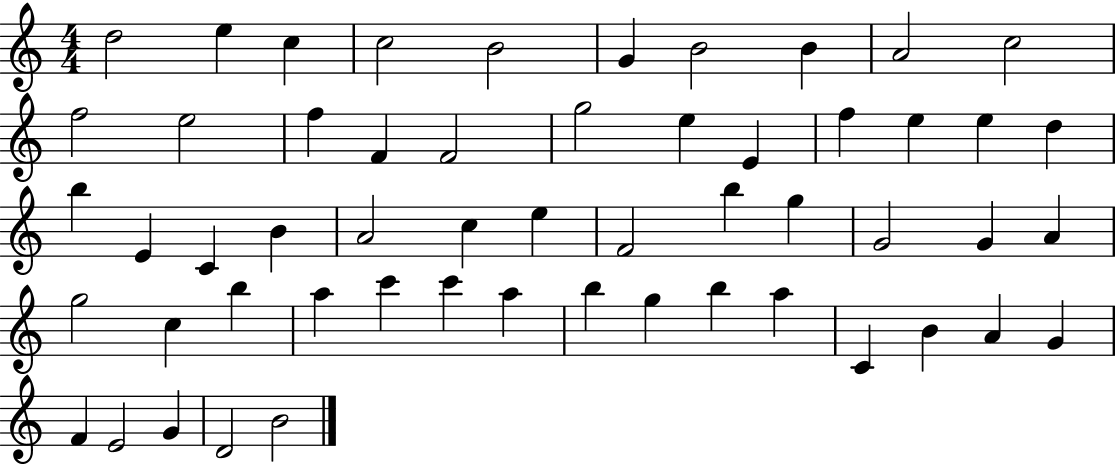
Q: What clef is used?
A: treble